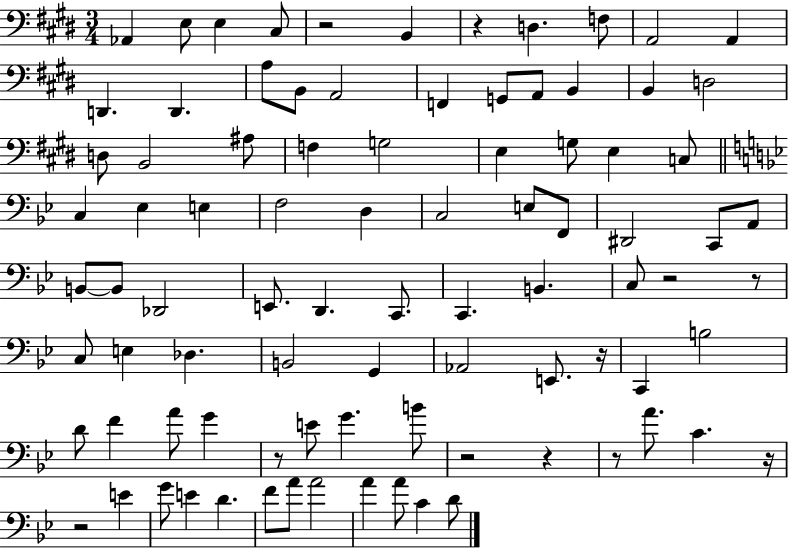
X:1
T:
M:3/4
L:1/8
K:E clef=bass
_A,,2 E, E,2 C, | z4 B,,2 | z2 =D,3 =F, | A,,4 A,,2 |
=D,,3 =D,,3 | A, B,, A,,4 | =F,,2 =G,, A,, B,,2 | B,,2 =D,4 |
=D, B,,4 ^A, | =F,2 =G,4 | E,2 =G, E,2 =C, ||
K:Gm clef=bass
C,2 E,2 =E,2 | F,4 D,2 | C,4 =E, F,, | ^D,,4 C,, A,, |
=B,,- =B,, _D,,4 | =E,,3/2 D,,3 C,,3/2 | C,,3 =B,,3 | C, z4 z |
C, =E,2 _D,3 | =B,,4 G,,2 | _A,,4 =E,,3/2 z/2 | C,,2 =B,4 |
D F2 A G2 | z =E G3 =B | z4 z2 | z A3/2 C3 z/2 |
z4 =E2 | G =E2 D3 | F A A4 | A2 A C2 D |]